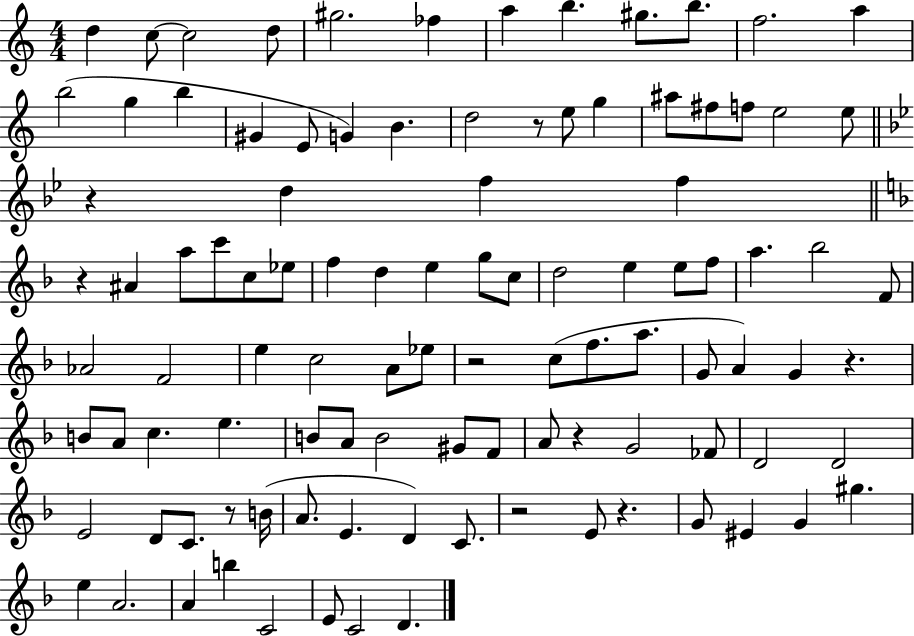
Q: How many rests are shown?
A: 9